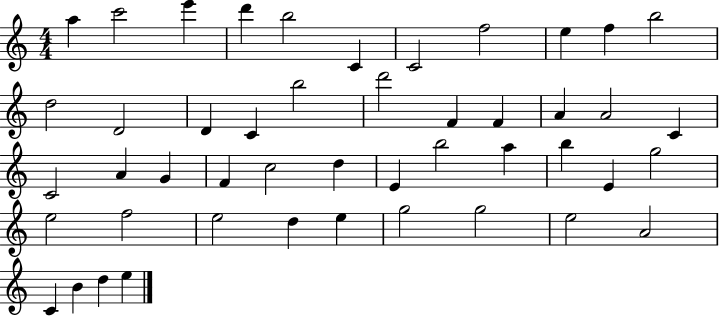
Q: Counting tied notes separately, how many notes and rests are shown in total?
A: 47